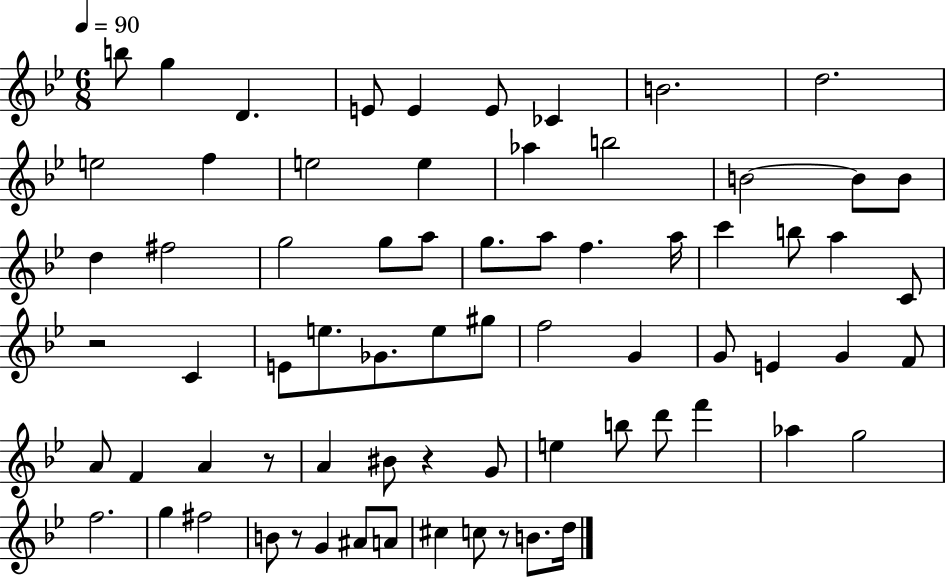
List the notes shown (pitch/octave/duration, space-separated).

B5/e G5/q D4/q. E4/e E4/q E4/e Cb4/q B4/h. D5/h. E5/h F5/q E5/h E5/q Ab5/q B5/h B4/h B4/e B4/e D5/q F#5/h G5/h G5/e A5/e G5/e. A5/e F5/q. A5/s C6/q B5/e A5/q C4/e R/h C4/q E4/e E5/e. Gb4/e. E5/e G#5/e F5/h G4/q G4/e E4/q G4/q F4/e A4/e F4/q A4/q R/e A4/q B#4/e R/q G4/e E5/q B5/e D6/e F6/q Ab5/q G5/h F5/h. G5/q F#5/h B4/e R/e G4/q A#4/e A4/e C#5/q C5/e R/e B4/e. D5/s